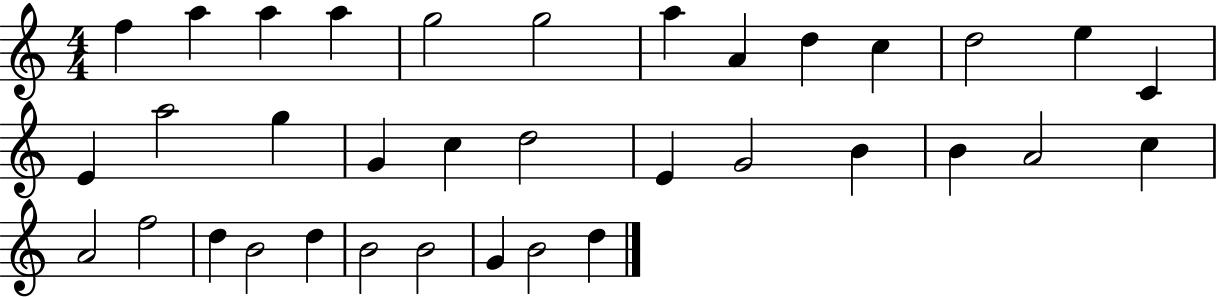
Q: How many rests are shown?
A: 0